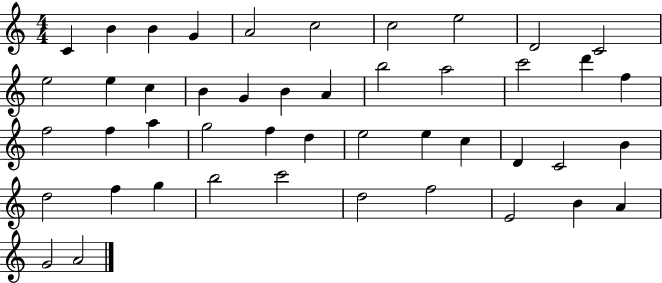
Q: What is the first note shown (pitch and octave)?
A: C4